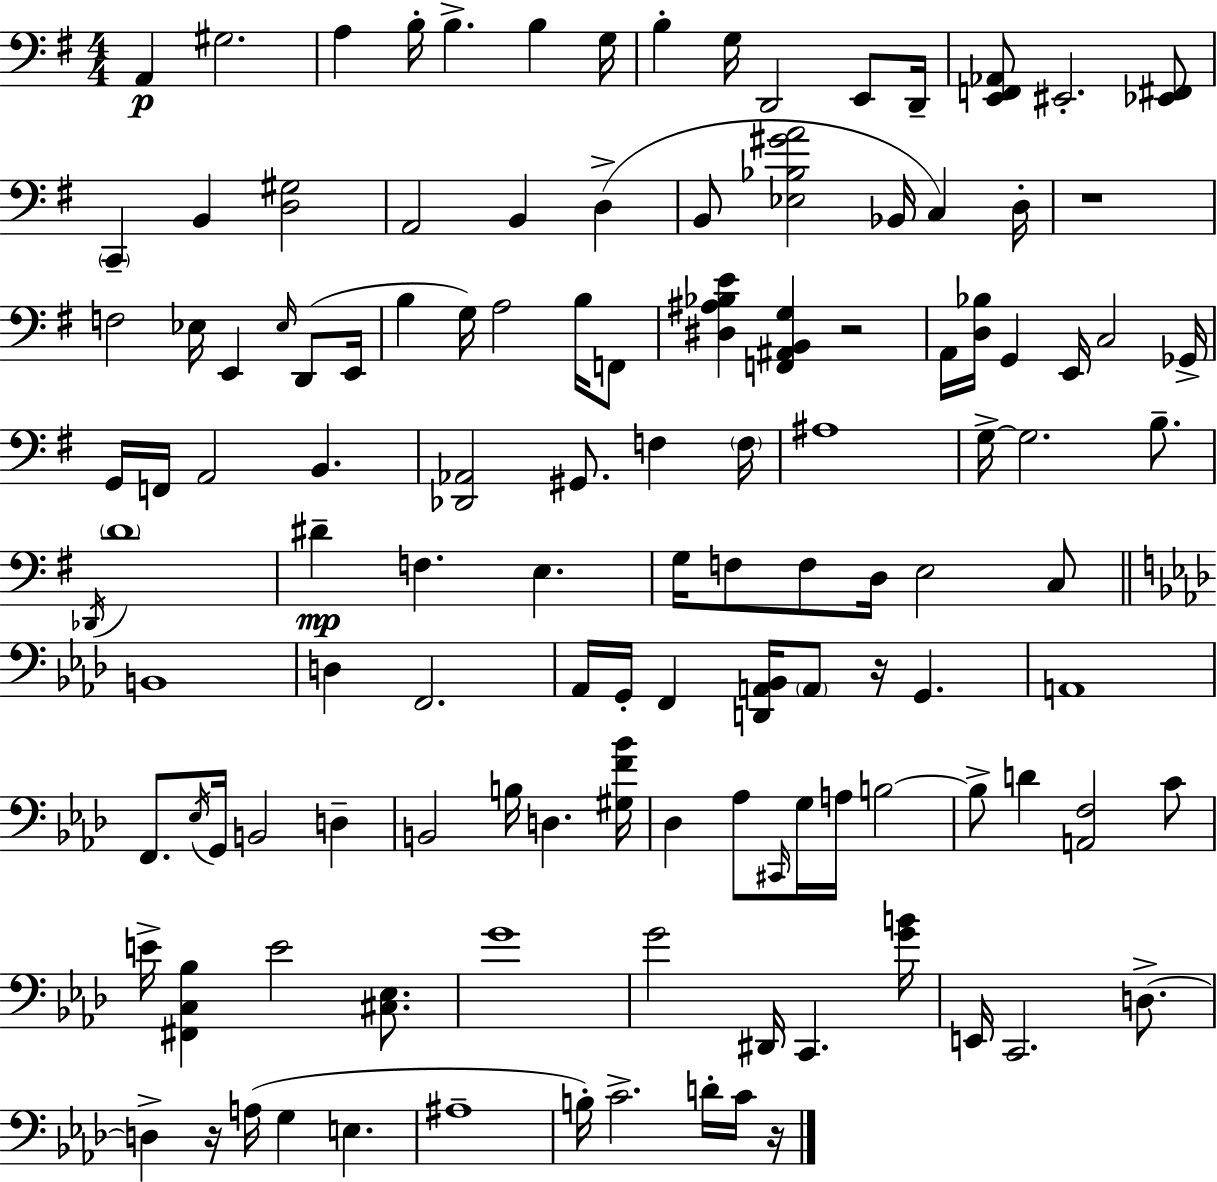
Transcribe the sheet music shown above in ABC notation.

X:1
T:
M:4/4
L:1/8
K:G clef=bass
!p!A,,2 ^G,6 | A,2 .B,/2 !accent!B,3 B,2 G,/2 | .B,2 G,/2 D,,4 E,, !tenuto!D,,/2 | [E,,=F,,_A,,] .^E,,6 [_E,,^F,,] |
!tenuto!C,,2 B,,2 [D,^G,]4 | A,,4 B,,2 (!accent!D,2 | B,, [_E,_B,^GA]4 _B,,/2 C,2) .D,/2 | z8 |
=F,4 _E,/2 =E,,2 {_E,/2} (D,, =E,,/2 | B,2 G,/2) A,4 B,/2 =F,, | [^D,^A,_B,E]2 [=F,,^A,,=B,,G,]2 z4 | A,,/2 [D,_B,]/2 G,,2 E,,/2 C,4 !accent!_G,,/2 |
G,,/2 =F,,/2 A,,4 B,,3 | [_D,,_A,,]4 ^G,,3/2 =F,2 =F,/2 | ^A,8 | !accent!G,/2- G,6 !tenuto!B,3/2 |
{/_D,,/2} =D8 | !mp!!tenuto!^D2 =F,3 E,3 | G,/2 =F, =F, D,/2 E,4 C, ||
K:Ab clef=bass
=B,,8 | =D,2 F,,6 | A,,/2 .G,,/2 F,,2 [=D,,=A,,B,,]/2 =A,, z/2 G,,3 | =A,,8 |
F,,3/2 {/E,/2} G,,/2 =B,,4 !tenuto!=D,2 | =B,,4 =B,/2 =D,3 [^G,F_B]/2 | D,2 A, {^C,,/2} G,/2 =A,/2 =B,4- | !accent!=B, =D2 [=A,,F,]4 C |
!accent!=E/2 [^F,,C,B,]2 =E4 [^C,_E,]3/2 | G8 | G4 ^D,,/2 C,,3 [G=B]/2 | =E,,/2 C,,6 !accent!=D,3/2- |
!accent!=D,2 z/2 (=A,/2 G,2 =E,3 | !tenuto!^A,8 | .=B,/2) !accent!C6 .=D/2 C/2 z/2 |]